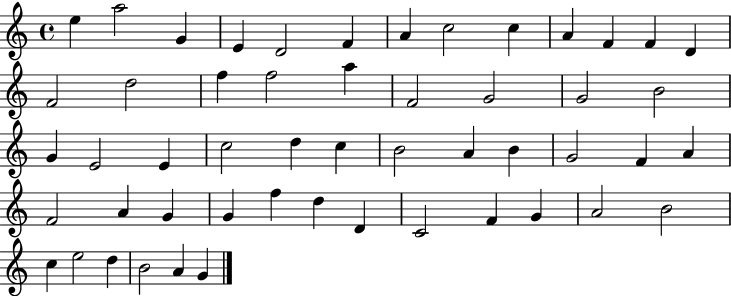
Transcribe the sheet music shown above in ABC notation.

X:1
T:
M:C
L:1/8
K:C
e2 a4 G2 | E2 D4 F2 | A2 c4 c2 | A2 F2 F2 D2 |
F4 d4 | f2 f4 a2 | F4 G4 | G4 B4 |
G2 E4 E2 | c4 d2 c2 | B4 A2 B2 | G4 F2 A2 |
F4 A2 G2 | G2 f2 d2 D2 | C4 F2 G2 | A4 B4 |
c2 e4 d2 | B4 A2 G2 |]